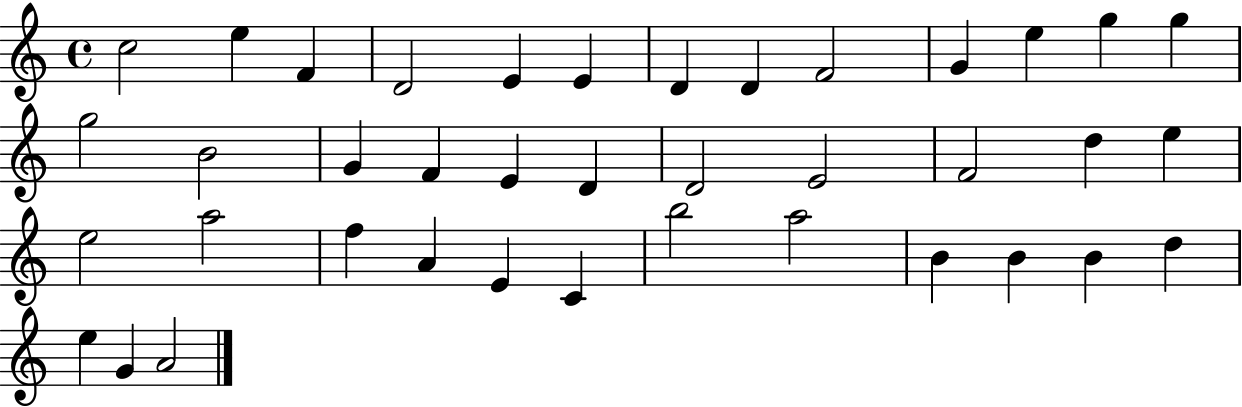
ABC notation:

X:1
T:
M:C
L:1/8
K:C
c4 e2 F2 | D4 E2 E2 | D2 D2 F4 | G2 e2 g2 g2 |
g4 B4 | G2 F2 E2 D2 | D4 E4 | F4 d2 e2 |
e4 a4 | f2 A2 E2 C2 | b4 a4 | B2 B2 B2 d2 |
e2 G2 A4 |]